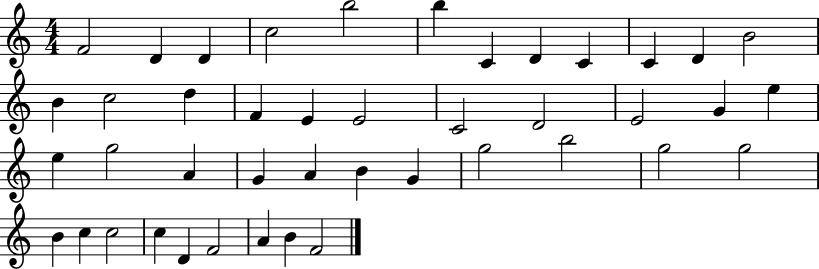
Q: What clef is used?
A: treble